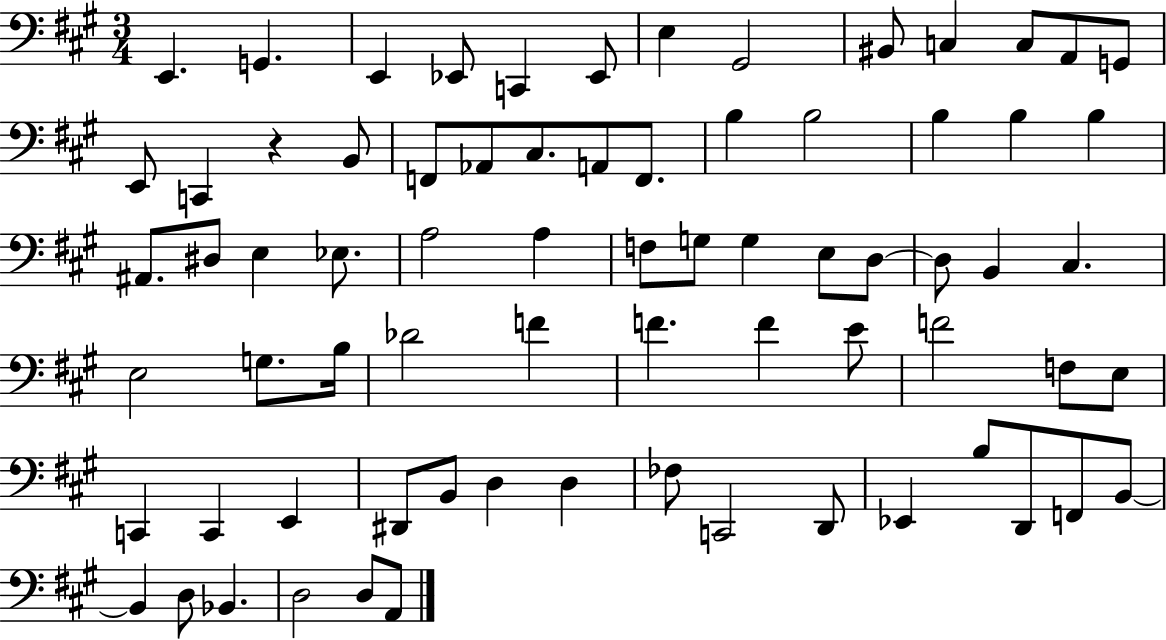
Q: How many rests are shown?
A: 1